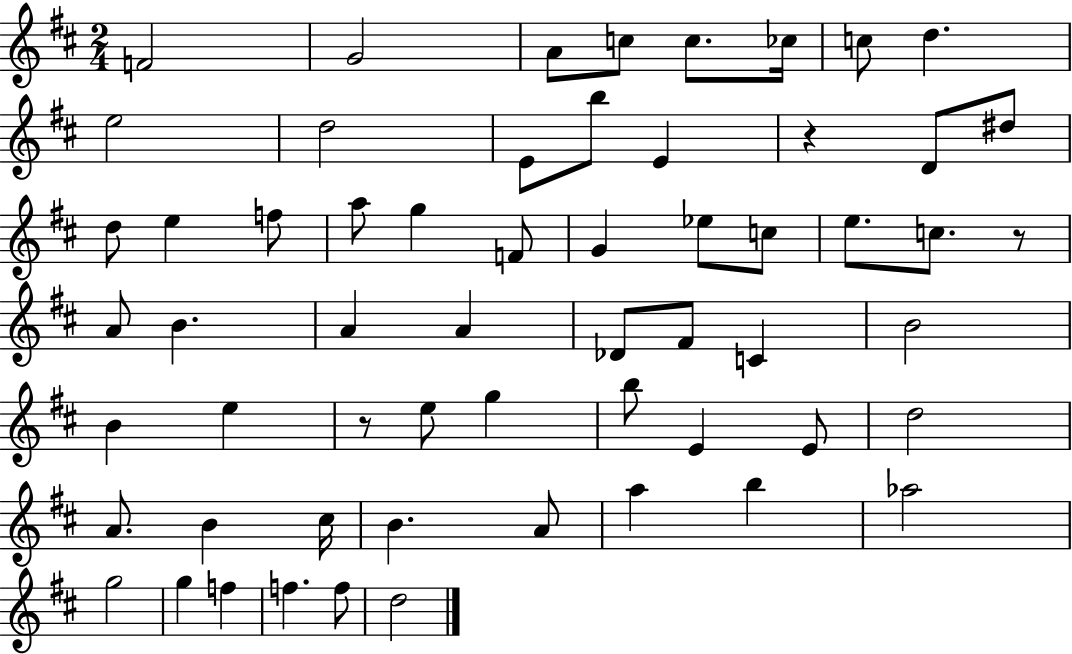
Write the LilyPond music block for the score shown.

{
  \clef treble
  \numericTimeSignature
  \time 2/4
  \key d \major
  f'2 | g'2 | a'8 c''8 c''8. ces''16 | c''8 d''4. | \break e''2 | d''2 | e'8 b''8 e'4 | r4 d'8 dis''8 | \break d''8 e''4 f''8 | a''8 g''4 f'8 | g'4 ees''8 c''8 | e''8. c''8. r8 | \break a'8 b'4. | a'4 a'4 | des'8 fis'8 c'4 | b'2 | \break b'4 e''4 | r8 e''8 g''4 | b''8 e'4 e'8 | d''2 | \break a'8. b'4 cis''16 | b'4. a'8 | a''4 b''4 | aes''2 | \break g''2 | g''4 f''4 | f''4. f''8 | d''2 | \break \bar "|."
}